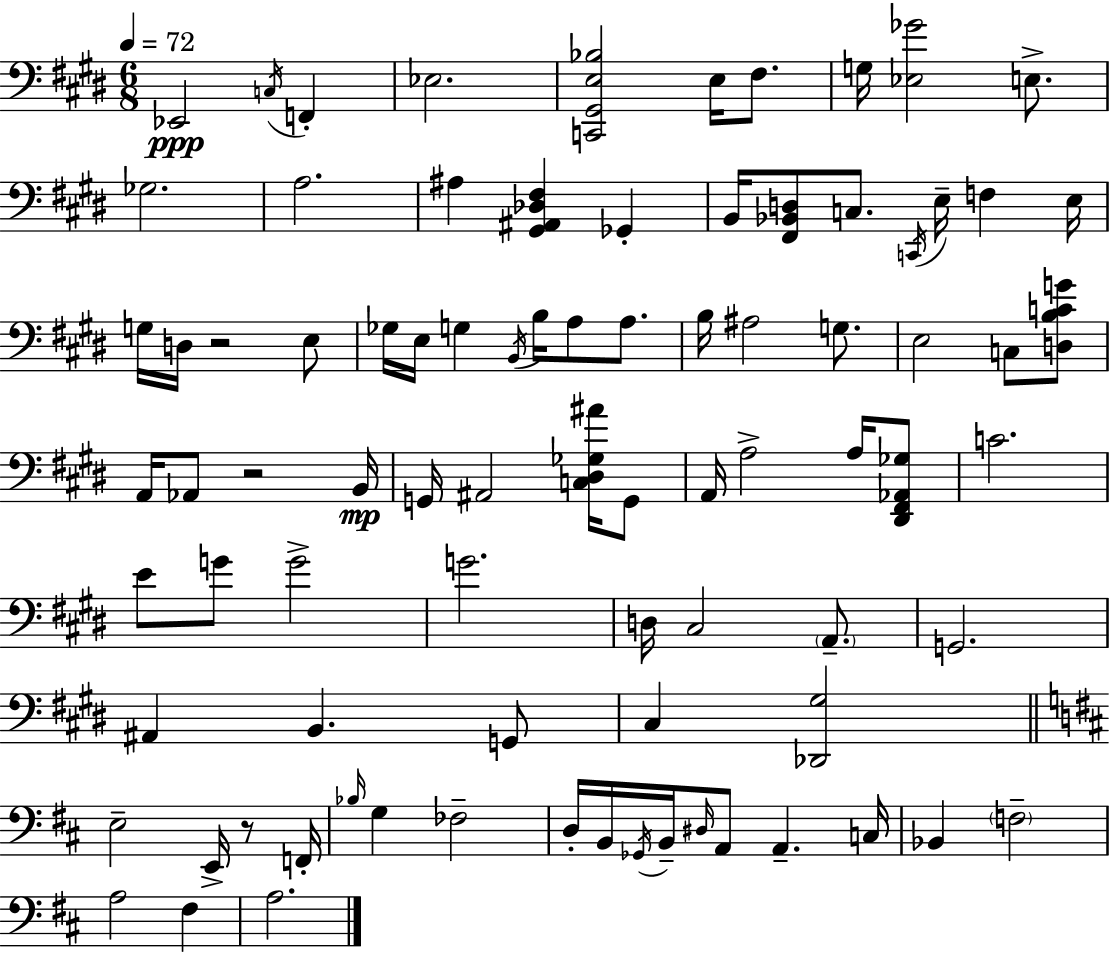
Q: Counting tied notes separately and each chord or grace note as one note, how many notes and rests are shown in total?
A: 85